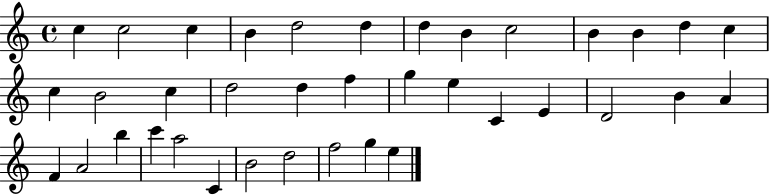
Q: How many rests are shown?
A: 0